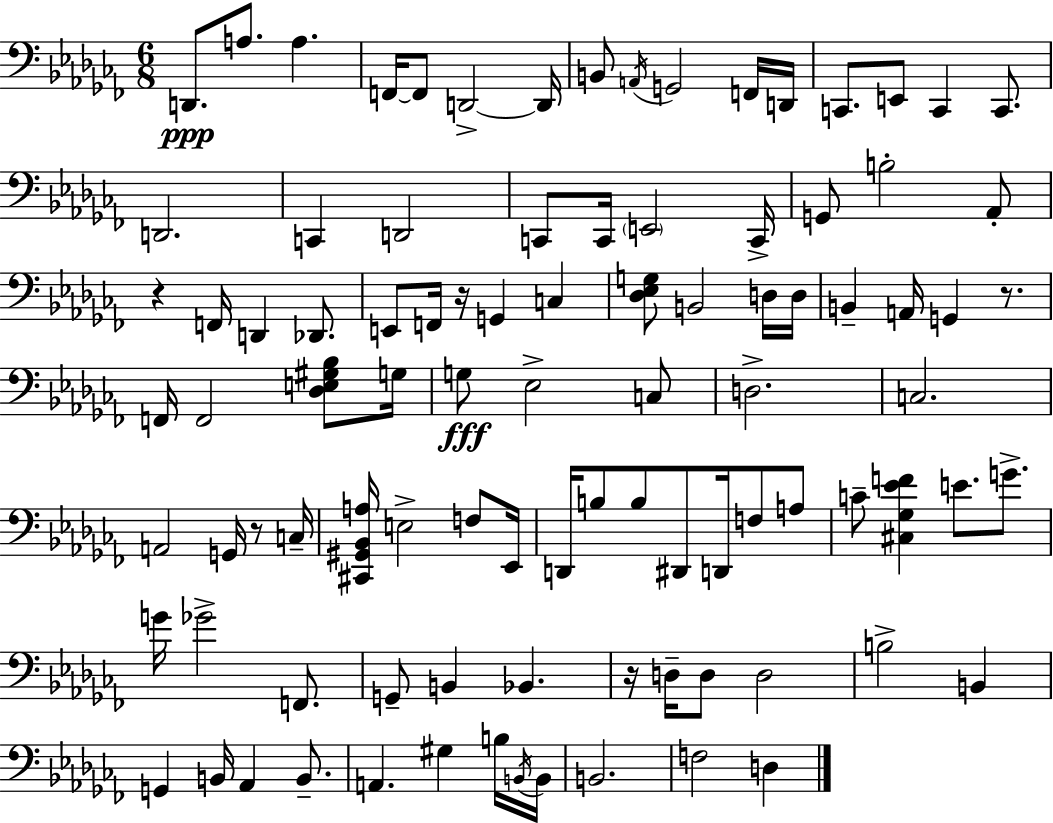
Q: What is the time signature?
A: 6/8